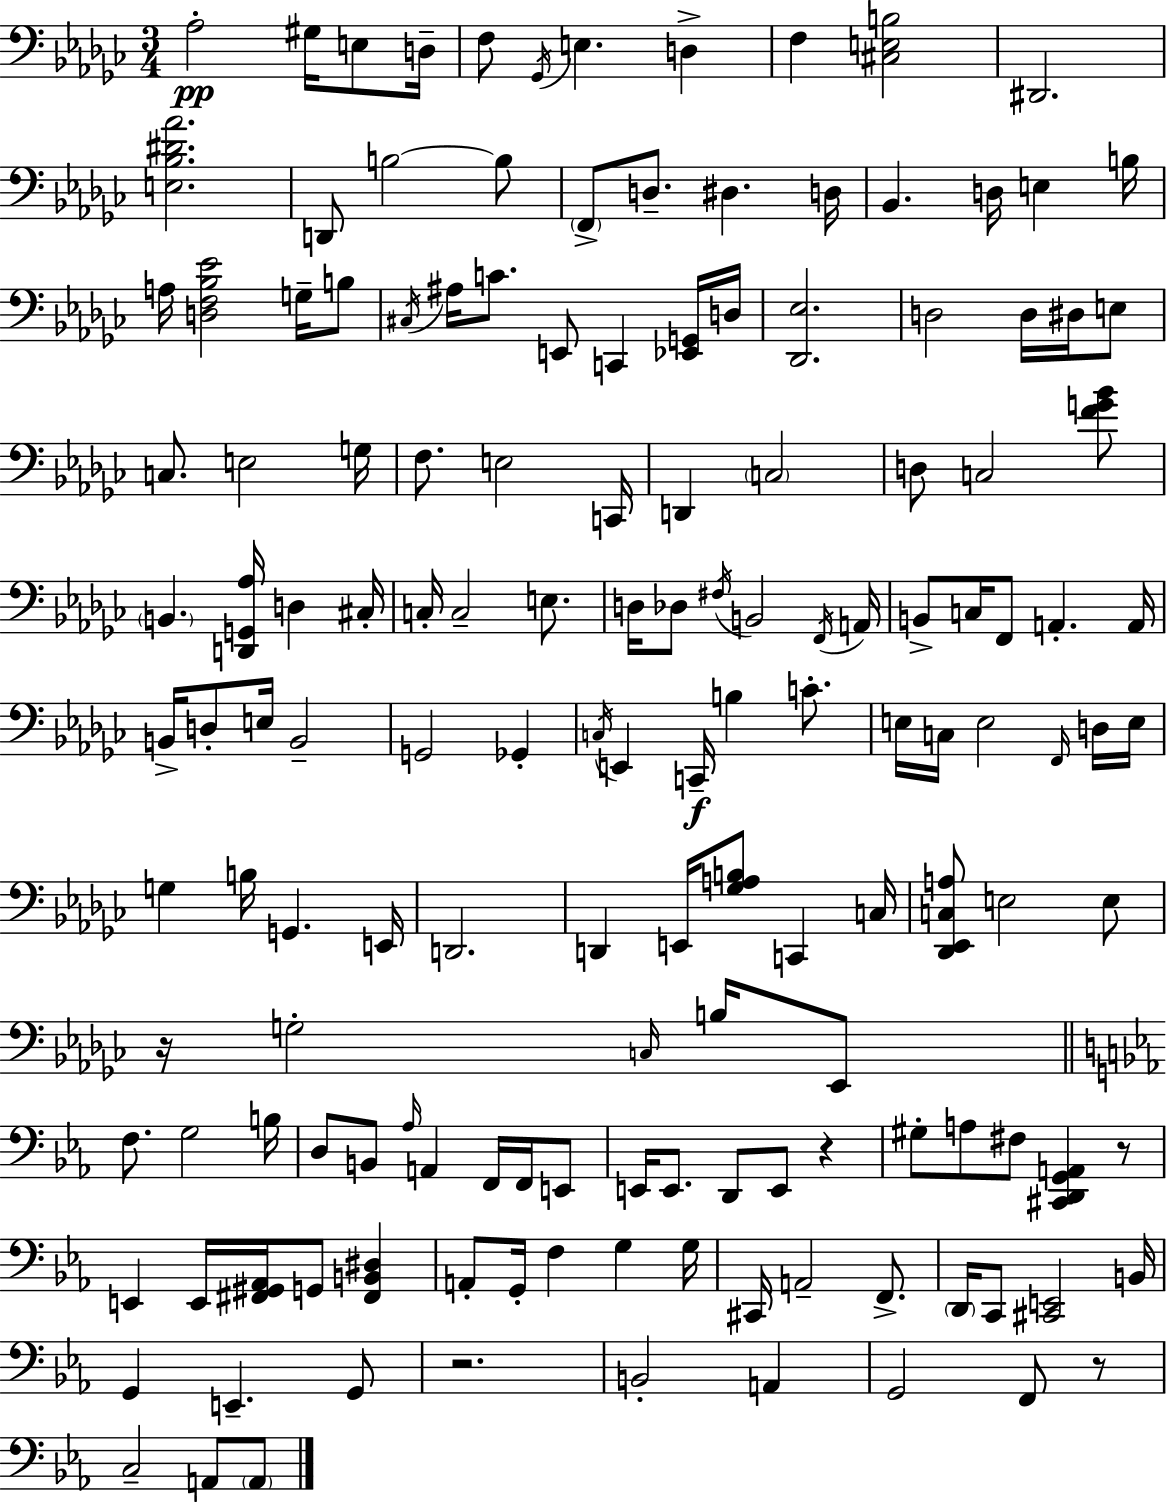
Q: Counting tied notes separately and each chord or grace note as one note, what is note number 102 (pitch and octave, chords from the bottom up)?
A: Eb2